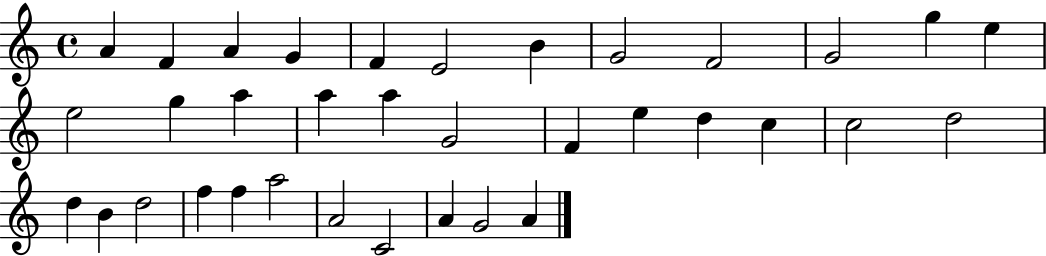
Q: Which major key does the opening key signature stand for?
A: C major